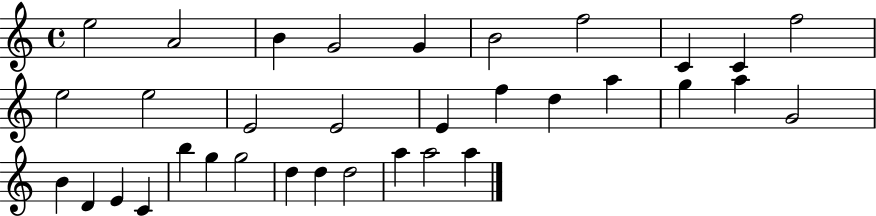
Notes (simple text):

E5/h A4/h B4/q G4/h G4/q B4/h F5/h C4/q C4/q F5/h E5/h E5/h E4/h E4/h E4/q F5/q D5/q A5/q G5/q A5/q G4/h B4/q D4/q E4/q C4/q B5/q G5/q G5/h D5/q D5/q D5/h A5/q A5/h A5/q